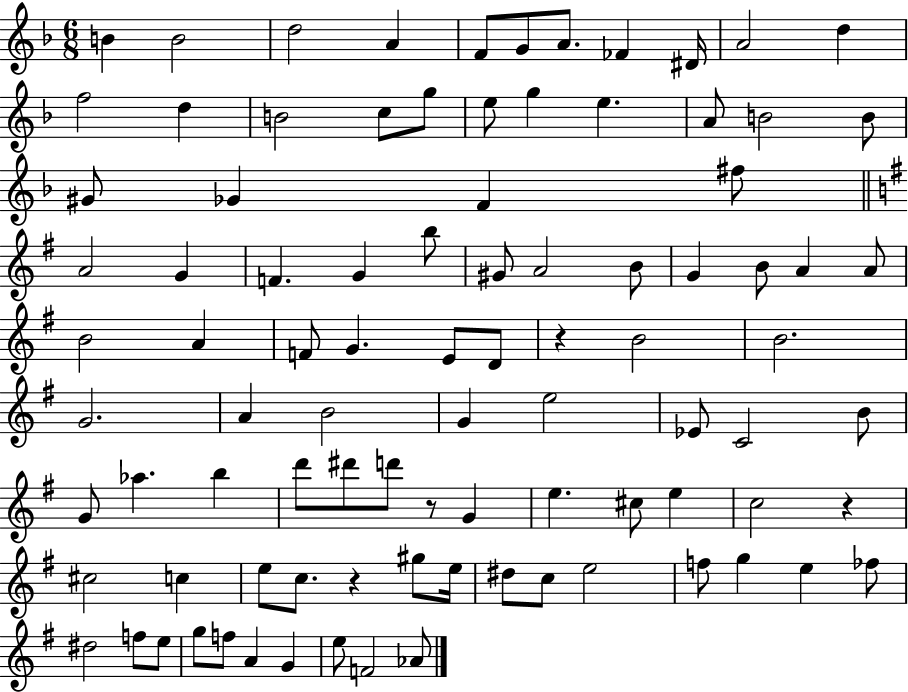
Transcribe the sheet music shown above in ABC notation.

X:1
T:
M:6/8
L:1/8
K:F
=B2 =B4 | d4 A2 | F G A3/2 _F2 ^D/2 | A4 d2 |
f4 d2 | =B4 c g | e g2 e3 | A =B4 =B |
^G _G2 F2 ^f ||
K:G
A4 G2 | =F3 G2 b | ^G A4 B | G2 B A2 A |
B4 A2 | =F G3 E D | z2 B4 | B6 |
G6 | A2 B4 | G2 e4 | _E C4 B |
G _a3 b2 | d' ^d' =d' z G2 | e3 ^c e2 | c4 z2 |
^c4 =c2 | e c3/2 z2 ^g e/2 | ^d c e4 | =f g2 e2 _f |
^d4 =f e | g =f A2 G2 | e =F4 _A |]